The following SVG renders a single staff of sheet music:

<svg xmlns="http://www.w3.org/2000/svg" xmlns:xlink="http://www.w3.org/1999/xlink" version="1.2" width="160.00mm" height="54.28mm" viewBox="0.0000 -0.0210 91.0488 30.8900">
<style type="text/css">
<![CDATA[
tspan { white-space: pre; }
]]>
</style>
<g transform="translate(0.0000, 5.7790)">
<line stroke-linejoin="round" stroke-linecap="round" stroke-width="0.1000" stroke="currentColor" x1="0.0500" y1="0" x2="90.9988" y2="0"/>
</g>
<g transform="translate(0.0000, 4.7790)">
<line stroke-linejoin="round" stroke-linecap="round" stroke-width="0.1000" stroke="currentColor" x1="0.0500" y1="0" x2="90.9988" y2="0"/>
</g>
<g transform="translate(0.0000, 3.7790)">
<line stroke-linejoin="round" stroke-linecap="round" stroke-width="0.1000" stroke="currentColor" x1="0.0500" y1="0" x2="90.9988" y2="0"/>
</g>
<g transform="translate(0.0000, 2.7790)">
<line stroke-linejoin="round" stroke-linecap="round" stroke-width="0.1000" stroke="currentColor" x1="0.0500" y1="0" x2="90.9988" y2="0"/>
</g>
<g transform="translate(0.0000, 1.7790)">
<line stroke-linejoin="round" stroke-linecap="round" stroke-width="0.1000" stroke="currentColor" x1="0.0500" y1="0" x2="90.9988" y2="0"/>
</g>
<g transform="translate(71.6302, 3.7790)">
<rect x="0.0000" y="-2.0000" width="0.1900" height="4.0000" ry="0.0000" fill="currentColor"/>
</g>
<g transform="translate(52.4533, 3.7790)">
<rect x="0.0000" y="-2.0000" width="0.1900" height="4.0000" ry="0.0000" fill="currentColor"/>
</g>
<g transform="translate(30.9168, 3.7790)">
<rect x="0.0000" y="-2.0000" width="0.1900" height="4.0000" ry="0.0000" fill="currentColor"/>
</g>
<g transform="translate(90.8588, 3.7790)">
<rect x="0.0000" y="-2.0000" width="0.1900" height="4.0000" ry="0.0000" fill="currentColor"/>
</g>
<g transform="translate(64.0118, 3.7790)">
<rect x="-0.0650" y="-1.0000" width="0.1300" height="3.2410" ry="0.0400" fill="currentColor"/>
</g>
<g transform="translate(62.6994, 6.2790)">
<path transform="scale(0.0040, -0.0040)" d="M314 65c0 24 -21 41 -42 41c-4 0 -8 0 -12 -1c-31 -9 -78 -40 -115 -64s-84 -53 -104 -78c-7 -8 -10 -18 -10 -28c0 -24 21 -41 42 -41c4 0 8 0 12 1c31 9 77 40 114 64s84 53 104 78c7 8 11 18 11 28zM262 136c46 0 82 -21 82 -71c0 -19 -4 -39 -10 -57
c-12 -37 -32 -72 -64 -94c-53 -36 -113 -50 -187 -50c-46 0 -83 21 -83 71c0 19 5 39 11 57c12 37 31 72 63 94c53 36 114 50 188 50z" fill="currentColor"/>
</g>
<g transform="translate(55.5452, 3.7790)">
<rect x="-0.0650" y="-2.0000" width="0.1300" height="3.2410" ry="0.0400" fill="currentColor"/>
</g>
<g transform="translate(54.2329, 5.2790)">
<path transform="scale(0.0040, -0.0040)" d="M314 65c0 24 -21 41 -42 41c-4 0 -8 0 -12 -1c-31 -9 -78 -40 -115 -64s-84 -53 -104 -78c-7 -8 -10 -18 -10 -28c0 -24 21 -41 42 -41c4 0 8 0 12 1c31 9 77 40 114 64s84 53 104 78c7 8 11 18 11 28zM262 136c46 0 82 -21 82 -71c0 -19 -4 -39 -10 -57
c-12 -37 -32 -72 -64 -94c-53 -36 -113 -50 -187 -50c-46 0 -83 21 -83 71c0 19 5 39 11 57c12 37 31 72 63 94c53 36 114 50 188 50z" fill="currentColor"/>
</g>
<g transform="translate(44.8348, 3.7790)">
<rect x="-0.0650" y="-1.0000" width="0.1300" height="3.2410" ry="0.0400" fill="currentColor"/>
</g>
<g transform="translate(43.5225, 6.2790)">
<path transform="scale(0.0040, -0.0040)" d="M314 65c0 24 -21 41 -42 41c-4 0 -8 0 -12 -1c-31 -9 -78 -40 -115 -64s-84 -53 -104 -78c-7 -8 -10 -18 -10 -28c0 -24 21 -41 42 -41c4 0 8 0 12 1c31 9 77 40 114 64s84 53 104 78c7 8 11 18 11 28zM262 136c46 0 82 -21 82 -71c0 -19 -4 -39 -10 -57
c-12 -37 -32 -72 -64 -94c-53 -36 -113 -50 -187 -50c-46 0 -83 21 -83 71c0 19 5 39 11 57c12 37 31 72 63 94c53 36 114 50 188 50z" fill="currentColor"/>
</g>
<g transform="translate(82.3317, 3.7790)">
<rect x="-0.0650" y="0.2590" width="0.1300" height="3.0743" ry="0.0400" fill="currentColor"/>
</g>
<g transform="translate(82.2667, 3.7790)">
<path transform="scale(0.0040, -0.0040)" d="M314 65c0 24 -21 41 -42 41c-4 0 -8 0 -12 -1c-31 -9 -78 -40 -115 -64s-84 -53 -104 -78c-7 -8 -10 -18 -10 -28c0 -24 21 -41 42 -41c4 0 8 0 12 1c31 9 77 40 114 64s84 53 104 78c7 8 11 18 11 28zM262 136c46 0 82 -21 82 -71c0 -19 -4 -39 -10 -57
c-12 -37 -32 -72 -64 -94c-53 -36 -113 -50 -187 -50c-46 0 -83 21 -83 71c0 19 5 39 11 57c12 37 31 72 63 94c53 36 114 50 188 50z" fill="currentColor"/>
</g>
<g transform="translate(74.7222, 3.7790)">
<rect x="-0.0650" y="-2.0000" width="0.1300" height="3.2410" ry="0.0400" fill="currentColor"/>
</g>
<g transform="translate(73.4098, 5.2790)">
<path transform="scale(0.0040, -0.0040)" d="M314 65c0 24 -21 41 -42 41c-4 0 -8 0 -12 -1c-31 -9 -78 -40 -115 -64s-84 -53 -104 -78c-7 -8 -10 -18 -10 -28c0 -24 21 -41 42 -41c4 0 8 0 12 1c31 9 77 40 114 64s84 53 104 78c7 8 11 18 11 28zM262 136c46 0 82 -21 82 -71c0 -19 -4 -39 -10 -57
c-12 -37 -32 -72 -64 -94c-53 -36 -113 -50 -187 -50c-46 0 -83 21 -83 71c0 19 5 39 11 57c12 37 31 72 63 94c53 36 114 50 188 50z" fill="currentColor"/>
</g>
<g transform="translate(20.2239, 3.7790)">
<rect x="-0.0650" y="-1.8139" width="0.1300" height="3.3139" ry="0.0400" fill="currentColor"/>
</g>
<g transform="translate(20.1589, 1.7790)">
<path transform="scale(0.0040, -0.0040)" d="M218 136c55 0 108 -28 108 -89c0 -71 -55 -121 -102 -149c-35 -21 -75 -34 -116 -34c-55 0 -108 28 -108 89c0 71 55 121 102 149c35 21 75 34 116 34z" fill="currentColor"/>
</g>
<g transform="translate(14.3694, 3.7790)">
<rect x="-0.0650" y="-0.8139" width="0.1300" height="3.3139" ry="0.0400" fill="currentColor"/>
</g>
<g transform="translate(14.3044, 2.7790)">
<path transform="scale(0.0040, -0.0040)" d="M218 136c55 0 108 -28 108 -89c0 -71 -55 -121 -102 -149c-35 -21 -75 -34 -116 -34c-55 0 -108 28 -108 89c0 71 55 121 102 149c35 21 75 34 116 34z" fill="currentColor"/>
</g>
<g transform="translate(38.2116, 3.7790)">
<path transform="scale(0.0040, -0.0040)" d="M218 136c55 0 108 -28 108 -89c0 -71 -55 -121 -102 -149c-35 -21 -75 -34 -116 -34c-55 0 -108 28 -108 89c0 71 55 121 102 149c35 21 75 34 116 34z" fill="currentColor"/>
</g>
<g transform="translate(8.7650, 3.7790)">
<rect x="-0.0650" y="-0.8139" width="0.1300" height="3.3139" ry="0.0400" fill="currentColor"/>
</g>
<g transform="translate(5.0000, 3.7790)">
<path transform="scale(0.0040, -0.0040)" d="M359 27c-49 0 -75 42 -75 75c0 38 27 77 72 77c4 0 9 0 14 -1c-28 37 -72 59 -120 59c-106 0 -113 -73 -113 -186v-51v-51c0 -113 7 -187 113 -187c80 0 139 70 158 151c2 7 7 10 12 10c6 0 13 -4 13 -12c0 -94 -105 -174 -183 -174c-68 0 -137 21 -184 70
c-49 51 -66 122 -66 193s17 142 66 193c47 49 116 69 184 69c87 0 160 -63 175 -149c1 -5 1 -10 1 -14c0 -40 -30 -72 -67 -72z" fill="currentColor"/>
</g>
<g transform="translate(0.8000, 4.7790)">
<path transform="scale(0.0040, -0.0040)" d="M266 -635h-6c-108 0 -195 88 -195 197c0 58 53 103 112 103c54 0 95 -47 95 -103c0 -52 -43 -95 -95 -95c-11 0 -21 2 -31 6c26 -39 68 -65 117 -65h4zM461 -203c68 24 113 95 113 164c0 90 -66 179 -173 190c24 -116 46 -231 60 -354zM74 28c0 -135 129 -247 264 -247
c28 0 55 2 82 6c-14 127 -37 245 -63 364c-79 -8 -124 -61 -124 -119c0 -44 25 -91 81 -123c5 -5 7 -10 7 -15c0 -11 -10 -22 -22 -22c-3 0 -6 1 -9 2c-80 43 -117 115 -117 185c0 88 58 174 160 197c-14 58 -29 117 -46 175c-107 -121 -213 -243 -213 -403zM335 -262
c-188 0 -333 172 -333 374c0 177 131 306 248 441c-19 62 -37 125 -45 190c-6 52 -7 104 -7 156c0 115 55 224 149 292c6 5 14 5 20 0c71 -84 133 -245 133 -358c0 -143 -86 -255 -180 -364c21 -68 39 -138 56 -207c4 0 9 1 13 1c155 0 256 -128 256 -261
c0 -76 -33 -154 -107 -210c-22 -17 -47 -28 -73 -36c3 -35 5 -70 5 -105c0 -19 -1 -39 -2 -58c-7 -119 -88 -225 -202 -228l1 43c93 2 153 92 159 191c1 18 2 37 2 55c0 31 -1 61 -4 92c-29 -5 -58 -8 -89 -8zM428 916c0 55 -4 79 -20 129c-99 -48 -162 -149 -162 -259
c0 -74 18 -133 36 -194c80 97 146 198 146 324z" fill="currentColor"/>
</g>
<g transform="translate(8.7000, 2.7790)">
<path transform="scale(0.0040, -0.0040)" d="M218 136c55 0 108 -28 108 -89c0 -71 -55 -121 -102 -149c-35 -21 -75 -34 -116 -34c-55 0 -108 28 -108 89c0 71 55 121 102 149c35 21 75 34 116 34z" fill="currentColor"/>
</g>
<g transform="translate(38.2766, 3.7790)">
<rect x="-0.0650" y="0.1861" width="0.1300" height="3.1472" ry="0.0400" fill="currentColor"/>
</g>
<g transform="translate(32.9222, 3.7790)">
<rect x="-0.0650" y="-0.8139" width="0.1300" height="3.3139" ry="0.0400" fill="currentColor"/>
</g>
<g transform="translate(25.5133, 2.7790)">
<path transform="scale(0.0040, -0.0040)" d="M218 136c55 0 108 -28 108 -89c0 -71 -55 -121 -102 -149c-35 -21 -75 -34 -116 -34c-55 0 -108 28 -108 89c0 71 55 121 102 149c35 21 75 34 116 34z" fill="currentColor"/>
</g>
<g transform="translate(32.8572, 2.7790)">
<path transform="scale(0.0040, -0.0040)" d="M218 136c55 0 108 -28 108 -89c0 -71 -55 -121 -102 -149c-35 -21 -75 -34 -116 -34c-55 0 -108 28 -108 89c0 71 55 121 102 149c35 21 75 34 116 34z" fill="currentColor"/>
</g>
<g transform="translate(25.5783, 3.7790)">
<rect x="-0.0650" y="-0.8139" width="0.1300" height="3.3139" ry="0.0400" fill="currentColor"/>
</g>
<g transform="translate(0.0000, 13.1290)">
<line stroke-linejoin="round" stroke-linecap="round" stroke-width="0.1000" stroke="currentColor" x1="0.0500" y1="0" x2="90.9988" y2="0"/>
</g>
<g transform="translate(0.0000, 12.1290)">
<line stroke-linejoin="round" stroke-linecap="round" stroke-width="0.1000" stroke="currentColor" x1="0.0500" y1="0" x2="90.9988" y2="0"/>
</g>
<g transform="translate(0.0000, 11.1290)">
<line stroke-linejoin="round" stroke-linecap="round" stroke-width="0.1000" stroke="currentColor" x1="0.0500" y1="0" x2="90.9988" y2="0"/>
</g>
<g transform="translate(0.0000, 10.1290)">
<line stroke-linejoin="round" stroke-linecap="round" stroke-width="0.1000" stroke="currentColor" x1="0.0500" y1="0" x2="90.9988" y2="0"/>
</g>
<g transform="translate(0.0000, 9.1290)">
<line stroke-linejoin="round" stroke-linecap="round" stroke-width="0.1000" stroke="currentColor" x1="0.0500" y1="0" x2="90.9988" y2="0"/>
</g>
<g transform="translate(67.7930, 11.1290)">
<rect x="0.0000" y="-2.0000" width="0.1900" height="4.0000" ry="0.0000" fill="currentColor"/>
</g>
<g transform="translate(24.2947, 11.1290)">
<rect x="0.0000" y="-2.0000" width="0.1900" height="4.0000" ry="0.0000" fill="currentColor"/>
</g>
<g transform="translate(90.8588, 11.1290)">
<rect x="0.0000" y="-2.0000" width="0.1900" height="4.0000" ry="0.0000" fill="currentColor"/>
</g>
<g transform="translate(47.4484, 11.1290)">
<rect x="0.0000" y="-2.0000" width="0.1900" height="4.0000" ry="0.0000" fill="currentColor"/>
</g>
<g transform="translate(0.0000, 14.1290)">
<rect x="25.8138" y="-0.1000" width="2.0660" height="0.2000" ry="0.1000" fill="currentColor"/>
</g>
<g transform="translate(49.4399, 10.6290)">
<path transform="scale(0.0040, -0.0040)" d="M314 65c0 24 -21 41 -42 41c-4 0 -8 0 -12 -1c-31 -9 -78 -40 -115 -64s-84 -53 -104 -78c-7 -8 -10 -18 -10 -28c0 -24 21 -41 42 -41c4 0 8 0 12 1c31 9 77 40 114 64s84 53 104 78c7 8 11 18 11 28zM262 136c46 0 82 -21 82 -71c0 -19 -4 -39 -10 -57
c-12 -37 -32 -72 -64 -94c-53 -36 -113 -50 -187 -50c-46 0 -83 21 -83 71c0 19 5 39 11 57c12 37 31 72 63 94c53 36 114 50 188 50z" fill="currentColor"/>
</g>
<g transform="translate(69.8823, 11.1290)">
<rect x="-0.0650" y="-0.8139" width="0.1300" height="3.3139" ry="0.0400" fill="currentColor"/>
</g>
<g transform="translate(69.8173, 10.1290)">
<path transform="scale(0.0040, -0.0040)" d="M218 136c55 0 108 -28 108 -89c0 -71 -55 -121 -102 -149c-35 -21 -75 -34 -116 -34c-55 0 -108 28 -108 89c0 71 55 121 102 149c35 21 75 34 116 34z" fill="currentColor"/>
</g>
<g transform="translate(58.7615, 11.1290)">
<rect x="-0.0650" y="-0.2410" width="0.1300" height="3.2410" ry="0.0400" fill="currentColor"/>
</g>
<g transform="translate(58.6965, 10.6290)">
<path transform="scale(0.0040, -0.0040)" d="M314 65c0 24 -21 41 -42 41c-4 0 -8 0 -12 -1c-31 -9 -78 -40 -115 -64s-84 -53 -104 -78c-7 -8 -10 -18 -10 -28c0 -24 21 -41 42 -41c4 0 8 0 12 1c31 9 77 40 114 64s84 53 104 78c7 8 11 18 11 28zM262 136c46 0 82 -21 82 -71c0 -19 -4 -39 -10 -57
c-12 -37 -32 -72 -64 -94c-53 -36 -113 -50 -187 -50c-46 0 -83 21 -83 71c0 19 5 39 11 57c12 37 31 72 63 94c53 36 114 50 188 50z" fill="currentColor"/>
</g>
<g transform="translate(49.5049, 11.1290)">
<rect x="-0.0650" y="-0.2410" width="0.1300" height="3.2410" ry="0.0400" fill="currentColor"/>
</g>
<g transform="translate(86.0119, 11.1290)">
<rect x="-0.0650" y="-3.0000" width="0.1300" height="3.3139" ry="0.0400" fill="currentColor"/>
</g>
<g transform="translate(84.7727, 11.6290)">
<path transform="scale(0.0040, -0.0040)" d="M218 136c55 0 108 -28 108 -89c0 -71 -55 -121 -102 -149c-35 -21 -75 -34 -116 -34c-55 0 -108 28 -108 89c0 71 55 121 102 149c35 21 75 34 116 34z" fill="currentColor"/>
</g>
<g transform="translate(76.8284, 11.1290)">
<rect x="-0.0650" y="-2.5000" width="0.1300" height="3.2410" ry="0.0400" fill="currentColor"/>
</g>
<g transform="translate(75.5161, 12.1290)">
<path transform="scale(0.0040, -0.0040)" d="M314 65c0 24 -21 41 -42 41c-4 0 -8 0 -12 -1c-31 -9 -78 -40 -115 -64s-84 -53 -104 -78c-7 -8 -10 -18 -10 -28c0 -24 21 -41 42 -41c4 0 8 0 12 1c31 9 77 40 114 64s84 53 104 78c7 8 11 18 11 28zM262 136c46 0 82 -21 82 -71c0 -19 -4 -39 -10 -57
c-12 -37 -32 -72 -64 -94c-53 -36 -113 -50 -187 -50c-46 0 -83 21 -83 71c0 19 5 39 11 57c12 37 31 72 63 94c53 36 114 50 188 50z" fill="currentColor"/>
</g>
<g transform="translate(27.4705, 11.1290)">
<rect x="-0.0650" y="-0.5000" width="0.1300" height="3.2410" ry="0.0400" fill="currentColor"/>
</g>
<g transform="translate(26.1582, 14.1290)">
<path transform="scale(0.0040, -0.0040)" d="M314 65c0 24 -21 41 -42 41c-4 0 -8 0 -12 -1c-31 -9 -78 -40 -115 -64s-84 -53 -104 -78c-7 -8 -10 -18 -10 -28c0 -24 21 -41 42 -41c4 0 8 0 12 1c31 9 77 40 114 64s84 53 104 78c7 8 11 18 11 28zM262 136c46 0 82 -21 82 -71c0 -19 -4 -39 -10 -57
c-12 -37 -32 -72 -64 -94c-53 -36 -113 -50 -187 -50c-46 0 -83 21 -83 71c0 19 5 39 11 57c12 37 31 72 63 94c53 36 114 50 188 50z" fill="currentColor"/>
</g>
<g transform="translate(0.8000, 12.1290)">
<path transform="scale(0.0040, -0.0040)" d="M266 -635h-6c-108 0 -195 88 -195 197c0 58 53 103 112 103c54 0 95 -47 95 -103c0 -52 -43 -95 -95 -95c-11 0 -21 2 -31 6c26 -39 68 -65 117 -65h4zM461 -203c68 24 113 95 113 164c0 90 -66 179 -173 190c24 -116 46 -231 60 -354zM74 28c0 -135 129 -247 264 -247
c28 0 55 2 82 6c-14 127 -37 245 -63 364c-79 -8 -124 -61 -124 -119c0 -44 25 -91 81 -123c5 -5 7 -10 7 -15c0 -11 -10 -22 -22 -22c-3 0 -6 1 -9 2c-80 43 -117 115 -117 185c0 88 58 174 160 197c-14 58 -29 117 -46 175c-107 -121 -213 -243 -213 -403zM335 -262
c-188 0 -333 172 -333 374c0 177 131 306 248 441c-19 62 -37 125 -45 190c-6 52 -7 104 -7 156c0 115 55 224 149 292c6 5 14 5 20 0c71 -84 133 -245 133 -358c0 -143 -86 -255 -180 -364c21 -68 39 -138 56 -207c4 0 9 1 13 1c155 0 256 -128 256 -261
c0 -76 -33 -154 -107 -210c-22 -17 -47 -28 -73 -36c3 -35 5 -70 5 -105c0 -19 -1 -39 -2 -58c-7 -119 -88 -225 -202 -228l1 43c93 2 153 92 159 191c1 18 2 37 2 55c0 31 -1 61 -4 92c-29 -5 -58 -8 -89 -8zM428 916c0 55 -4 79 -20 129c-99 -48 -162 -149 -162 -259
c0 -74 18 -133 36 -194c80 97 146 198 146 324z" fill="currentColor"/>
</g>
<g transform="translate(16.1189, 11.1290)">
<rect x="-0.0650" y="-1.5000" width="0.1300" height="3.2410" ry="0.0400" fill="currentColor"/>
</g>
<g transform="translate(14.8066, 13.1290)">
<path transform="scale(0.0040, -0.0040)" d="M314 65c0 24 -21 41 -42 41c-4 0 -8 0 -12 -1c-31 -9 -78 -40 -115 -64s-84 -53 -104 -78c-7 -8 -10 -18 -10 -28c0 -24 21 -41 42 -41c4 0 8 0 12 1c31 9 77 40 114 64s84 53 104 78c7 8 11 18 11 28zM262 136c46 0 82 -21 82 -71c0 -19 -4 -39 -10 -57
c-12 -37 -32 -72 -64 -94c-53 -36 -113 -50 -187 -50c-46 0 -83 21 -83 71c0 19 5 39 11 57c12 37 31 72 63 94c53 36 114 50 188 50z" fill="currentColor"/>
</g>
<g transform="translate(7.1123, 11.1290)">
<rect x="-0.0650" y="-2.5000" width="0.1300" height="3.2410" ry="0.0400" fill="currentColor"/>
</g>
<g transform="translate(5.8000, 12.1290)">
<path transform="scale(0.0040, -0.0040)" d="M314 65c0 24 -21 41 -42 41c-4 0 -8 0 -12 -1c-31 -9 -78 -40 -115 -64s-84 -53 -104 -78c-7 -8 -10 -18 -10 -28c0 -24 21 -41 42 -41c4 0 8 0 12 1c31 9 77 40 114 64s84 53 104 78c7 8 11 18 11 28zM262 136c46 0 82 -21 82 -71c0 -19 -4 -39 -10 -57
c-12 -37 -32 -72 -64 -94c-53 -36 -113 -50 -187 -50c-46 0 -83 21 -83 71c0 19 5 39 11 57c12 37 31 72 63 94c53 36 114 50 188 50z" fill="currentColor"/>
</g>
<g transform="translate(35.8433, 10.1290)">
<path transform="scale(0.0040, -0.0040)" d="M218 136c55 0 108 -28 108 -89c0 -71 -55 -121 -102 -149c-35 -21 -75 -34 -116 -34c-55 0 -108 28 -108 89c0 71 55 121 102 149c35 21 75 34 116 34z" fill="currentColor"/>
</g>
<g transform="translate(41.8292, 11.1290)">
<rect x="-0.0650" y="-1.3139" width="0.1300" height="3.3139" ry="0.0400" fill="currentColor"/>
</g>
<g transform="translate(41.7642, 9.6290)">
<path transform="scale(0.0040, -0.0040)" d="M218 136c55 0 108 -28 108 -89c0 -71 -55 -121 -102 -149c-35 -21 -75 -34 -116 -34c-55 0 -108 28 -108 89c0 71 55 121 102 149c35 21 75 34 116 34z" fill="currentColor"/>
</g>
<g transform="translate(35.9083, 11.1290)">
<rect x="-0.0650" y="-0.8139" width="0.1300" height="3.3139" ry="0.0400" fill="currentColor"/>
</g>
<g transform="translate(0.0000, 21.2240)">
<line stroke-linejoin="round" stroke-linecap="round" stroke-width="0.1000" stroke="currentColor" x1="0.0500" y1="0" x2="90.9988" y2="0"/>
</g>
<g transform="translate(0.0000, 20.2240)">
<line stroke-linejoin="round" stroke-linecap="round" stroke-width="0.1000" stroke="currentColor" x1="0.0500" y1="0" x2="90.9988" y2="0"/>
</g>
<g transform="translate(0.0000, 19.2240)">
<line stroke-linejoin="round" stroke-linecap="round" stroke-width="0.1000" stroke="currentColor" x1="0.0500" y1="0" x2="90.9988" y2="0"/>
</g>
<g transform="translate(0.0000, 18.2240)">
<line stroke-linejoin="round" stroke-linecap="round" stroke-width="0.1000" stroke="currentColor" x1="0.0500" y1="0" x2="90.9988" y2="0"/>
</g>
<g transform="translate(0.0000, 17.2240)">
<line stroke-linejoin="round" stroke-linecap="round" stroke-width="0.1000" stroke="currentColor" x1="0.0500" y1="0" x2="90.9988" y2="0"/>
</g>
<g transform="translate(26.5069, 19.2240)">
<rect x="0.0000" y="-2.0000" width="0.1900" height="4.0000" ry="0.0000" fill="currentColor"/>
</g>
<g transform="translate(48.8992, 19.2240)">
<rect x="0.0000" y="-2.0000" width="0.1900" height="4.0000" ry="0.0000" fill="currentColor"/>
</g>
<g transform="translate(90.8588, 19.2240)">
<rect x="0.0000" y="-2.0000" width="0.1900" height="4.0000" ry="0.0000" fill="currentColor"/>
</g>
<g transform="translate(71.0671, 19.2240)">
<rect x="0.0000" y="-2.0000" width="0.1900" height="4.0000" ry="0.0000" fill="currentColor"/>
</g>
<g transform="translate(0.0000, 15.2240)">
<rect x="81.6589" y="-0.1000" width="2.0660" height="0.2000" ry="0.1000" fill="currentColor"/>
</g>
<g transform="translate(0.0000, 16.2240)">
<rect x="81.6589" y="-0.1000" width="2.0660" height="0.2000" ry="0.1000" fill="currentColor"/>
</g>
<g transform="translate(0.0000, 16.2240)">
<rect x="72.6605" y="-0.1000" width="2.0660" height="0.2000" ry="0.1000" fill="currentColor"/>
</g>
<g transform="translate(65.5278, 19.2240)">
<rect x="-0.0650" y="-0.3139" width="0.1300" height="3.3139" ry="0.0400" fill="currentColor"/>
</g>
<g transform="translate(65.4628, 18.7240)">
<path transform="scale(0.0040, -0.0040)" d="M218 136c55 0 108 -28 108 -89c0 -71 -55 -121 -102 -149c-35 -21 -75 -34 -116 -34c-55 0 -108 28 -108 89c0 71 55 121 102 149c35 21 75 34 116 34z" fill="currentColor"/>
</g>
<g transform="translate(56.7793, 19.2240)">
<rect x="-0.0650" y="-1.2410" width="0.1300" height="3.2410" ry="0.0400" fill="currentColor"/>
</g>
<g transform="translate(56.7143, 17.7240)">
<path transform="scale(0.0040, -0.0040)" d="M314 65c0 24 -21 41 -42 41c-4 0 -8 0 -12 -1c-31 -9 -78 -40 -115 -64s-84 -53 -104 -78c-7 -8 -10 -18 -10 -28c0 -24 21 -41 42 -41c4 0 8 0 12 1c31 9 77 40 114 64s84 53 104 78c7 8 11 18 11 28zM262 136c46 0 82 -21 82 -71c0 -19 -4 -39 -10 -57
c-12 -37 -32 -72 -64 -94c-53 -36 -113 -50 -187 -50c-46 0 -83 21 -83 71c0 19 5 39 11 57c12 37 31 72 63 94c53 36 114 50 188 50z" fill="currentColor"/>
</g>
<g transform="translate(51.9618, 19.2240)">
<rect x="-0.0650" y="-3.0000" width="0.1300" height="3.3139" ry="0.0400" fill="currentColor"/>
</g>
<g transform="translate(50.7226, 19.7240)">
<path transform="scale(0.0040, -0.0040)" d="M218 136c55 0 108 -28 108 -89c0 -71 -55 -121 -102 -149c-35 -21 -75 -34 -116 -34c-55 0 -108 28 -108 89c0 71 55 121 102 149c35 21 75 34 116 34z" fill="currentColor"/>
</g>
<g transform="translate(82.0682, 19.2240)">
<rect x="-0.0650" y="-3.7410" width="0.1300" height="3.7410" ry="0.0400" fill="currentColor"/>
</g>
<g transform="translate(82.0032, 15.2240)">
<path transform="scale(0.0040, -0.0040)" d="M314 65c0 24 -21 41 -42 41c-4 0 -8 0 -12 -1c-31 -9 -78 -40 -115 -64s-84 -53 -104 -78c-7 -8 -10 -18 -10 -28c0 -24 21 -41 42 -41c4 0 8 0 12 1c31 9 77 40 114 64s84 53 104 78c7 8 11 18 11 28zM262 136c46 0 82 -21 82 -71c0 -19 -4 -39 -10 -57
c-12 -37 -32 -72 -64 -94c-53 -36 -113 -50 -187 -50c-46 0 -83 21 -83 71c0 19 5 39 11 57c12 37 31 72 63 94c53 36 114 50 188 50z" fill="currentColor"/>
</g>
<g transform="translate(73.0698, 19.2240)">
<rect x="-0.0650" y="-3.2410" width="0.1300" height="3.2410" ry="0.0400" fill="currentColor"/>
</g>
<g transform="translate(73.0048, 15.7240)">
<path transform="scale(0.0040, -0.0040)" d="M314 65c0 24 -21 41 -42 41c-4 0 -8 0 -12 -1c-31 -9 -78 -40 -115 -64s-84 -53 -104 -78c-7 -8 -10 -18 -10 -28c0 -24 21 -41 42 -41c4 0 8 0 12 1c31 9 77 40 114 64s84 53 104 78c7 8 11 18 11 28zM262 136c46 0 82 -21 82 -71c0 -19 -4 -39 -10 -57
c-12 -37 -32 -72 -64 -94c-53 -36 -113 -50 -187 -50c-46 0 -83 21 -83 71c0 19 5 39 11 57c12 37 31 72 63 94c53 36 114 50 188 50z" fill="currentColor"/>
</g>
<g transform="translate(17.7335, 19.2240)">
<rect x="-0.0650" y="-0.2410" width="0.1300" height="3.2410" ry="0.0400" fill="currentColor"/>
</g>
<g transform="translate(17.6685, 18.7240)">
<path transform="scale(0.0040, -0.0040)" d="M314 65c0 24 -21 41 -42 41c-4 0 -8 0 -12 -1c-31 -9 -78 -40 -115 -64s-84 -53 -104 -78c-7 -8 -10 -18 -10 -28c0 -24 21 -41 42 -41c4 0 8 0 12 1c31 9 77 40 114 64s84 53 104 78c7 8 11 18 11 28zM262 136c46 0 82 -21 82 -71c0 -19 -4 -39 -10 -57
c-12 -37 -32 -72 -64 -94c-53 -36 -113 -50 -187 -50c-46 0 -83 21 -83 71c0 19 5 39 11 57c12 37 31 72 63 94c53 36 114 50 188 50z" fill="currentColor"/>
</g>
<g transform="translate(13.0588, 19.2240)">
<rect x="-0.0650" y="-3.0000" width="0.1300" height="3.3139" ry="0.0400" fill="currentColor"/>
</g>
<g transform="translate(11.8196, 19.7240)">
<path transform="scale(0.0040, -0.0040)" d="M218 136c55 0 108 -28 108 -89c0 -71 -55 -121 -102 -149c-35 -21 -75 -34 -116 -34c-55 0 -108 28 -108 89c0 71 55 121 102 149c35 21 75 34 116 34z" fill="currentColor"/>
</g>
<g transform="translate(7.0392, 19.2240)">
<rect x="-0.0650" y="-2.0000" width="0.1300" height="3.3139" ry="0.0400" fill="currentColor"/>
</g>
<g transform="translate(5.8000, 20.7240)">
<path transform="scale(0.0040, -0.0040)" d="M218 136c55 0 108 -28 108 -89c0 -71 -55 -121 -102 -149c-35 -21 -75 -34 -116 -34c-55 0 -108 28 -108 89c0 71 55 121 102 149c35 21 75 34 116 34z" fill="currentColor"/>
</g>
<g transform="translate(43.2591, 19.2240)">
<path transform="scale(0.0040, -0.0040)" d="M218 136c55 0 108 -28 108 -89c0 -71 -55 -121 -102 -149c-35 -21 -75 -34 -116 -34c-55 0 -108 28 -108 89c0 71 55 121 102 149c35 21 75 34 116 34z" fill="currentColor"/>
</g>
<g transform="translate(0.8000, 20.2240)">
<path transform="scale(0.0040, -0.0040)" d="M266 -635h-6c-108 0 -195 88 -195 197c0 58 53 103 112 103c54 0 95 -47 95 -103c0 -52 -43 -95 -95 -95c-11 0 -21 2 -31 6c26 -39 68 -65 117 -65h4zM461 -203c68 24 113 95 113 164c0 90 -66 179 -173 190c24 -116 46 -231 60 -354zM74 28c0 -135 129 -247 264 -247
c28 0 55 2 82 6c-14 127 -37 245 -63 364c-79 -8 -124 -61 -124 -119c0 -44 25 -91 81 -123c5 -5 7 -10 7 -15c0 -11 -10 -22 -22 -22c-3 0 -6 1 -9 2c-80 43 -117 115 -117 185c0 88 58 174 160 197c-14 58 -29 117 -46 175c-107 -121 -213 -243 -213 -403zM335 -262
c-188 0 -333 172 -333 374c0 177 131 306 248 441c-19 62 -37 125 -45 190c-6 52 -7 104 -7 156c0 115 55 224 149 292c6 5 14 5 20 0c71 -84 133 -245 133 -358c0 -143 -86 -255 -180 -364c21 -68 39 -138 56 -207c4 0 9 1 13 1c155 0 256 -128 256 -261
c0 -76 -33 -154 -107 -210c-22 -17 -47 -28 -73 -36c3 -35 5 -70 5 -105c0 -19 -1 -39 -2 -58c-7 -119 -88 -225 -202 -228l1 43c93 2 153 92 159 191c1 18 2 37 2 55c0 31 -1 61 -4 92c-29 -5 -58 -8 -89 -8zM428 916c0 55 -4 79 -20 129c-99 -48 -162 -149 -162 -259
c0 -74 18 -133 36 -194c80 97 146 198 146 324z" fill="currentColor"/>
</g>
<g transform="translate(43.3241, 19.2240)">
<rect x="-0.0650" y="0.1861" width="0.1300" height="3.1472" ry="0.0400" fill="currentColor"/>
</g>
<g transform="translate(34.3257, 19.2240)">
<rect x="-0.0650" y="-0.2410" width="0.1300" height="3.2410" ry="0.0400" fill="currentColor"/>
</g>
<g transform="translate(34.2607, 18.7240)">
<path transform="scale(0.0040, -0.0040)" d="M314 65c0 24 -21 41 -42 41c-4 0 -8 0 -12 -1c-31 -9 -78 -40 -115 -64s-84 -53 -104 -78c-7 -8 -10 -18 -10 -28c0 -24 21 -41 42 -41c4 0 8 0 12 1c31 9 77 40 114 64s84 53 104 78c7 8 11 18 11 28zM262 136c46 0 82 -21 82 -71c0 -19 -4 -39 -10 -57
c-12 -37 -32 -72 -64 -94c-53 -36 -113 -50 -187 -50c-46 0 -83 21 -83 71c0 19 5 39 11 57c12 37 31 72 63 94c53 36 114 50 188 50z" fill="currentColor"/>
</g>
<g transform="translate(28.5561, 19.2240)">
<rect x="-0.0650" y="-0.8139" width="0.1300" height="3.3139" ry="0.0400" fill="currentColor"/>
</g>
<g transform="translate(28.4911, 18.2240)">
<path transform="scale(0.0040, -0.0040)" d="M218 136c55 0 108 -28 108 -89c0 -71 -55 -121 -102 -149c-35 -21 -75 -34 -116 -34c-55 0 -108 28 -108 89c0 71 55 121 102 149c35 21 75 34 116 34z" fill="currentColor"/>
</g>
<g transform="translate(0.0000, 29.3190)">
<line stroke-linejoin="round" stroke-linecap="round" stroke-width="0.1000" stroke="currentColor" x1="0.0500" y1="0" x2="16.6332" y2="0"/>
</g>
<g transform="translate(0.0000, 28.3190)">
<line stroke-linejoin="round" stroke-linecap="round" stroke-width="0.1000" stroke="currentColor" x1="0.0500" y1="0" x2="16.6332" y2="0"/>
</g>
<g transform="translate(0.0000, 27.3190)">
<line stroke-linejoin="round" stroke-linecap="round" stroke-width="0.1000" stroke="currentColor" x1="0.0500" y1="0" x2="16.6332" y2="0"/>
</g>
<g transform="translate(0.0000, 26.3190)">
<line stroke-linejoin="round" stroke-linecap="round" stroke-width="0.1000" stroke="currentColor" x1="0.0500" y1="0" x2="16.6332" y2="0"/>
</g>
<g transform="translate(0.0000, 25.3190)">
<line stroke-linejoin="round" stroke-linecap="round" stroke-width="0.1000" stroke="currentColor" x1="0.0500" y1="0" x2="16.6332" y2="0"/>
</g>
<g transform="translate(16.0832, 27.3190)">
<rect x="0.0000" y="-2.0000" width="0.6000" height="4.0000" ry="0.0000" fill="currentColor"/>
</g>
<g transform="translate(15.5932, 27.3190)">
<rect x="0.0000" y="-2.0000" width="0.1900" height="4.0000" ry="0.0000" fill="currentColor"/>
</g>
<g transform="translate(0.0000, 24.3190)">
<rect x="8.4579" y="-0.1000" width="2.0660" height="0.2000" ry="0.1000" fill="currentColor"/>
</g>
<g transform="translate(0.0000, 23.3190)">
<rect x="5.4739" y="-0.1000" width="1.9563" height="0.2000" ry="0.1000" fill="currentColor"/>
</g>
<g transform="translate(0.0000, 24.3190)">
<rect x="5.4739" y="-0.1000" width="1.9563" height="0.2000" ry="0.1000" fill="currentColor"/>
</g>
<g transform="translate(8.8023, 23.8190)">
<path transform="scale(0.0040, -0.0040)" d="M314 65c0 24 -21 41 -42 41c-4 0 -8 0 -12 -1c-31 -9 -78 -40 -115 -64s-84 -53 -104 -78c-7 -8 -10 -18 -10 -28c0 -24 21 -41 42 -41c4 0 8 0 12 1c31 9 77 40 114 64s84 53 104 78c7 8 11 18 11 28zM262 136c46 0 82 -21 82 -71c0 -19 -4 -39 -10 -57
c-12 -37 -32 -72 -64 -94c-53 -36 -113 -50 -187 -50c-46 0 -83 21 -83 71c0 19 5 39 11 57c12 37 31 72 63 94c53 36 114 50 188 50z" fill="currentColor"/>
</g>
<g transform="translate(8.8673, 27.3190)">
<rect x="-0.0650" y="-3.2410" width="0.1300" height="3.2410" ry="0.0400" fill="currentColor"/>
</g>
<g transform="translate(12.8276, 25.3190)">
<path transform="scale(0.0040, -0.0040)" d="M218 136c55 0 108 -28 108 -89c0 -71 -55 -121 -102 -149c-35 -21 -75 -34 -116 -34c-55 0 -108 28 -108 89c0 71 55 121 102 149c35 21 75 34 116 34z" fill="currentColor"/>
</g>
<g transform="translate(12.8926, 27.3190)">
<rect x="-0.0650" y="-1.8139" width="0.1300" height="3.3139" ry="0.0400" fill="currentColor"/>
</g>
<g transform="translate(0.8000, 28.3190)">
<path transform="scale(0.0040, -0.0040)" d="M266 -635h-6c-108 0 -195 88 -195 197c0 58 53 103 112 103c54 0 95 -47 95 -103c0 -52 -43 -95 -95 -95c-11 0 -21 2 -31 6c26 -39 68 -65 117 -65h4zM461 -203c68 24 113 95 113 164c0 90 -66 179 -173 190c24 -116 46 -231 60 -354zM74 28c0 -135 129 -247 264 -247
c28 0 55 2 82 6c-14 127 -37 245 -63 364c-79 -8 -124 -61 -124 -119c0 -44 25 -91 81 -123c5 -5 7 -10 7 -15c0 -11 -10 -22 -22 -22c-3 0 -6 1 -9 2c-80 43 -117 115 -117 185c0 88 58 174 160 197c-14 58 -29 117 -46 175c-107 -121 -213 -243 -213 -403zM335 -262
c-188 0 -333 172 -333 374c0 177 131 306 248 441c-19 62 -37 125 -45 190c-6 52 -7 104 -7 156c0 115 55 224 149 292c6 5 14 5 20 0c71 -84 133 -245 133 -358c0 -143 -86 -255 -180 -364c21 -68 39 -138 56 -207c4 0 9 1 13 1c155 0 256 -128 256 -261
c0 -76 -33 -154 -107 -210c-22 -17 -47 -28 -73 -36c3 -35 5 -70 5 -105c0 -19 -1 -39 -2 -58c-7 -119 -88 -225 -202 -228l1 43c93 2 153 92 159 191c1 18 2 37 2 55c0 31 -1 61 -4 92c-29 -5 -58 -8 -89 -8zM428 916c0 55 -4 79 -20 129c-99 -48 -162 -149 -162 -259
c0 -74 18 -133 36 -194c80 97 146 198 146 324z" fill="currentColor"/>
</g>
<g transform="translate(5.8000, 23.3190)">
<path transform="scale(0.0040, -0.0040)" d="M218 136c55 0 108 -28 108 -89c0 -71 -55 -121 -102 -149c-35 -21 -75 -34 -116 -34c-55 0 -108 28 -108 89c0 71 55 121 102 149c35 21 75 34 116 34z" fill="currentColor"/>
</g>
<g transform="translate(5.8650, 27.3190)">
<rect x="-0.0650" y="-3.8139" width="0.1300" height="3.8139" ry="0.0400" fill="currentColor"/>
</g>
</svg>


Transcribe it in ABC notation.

X:1
T:
M:C
L:1/8
K:C
d2 d2 f2 d2 | d2 B2 D4 | F4 D4 | F4 B4 |
G4 E4 | C4 d2 e2 | c4 c4 | d2 G4 A2 |
F2 A2 c4 | d2 c4 B2 | A2 e4 c2 | b4 c'4 |
c'2 b4 f2 |]